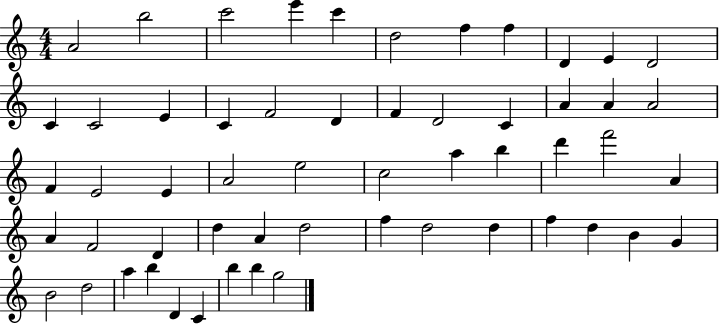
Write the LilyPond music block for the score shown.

{
  \clef treble
  \numericTimeSignature
  \time 4/4
  \key c \major
  a'2 b''2 | c'''2 e'''4 c'''4 | d''2 f''4 f''4 | d'4 e'4 d'2 | \break c'4 c'2 e'4 | c'4 f'2 d'4 | f'4 d'2 c'4 | a'4 a'4 a'2 | \break f'4 e'2 e'4 | a'2 e''2 | c''2 a''4 b''4 | d'''4 f'''2 a'4 | \break a'4 f'2 d'4 | d''4 a'4 d''2 | f''4 d''2 d''4 | f''4 d''4 b'4 g'4 | \break b'2 d''2 | a''4 b''4 d'4 c'4 | b''4 b''4 g''2 | \bar "|."
}